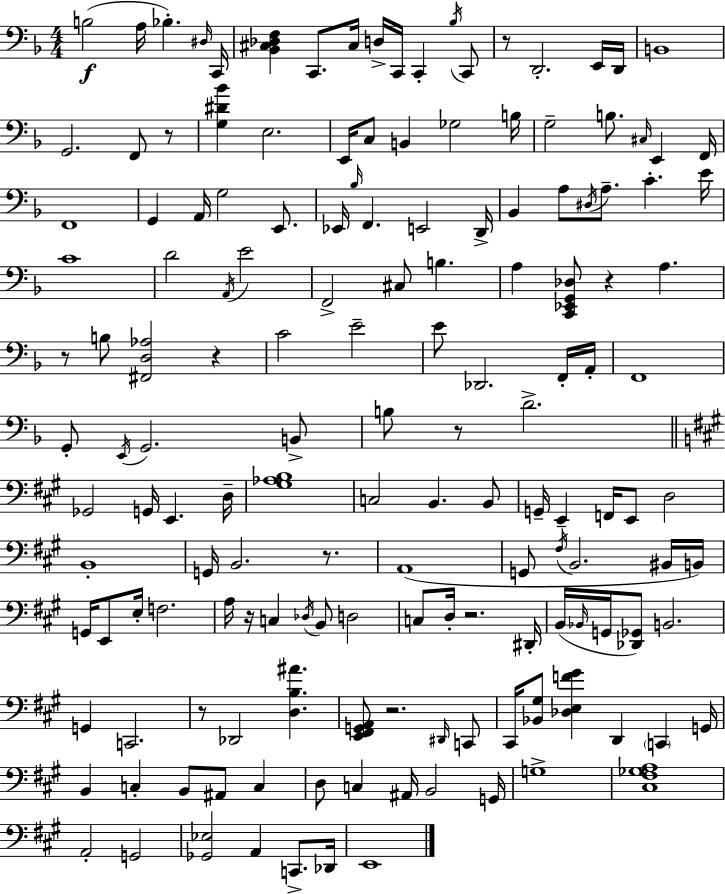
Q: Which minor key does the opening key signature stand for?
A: D minor